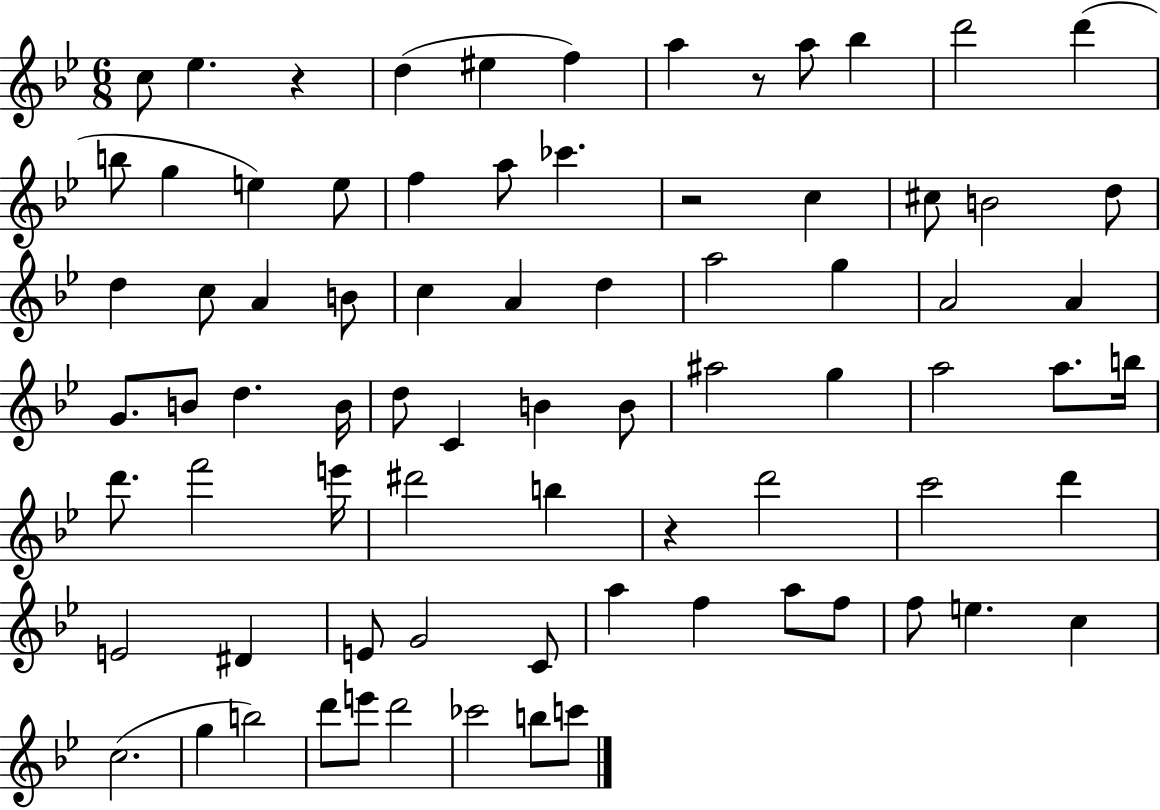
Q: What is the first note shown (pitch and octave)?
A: C5